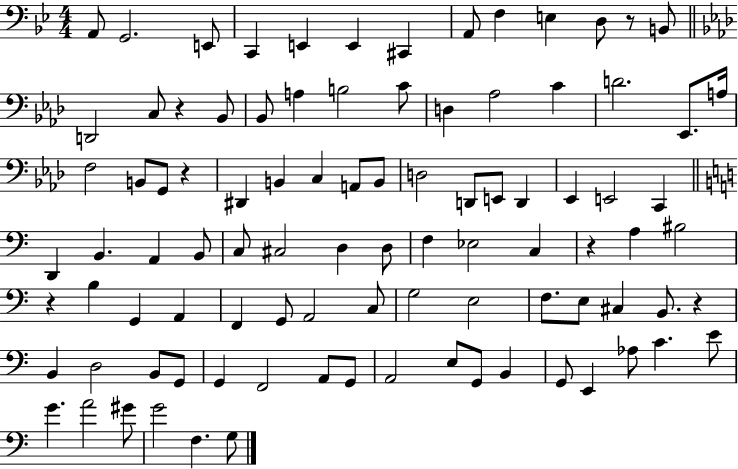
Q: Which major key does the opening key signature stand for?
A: Bb major